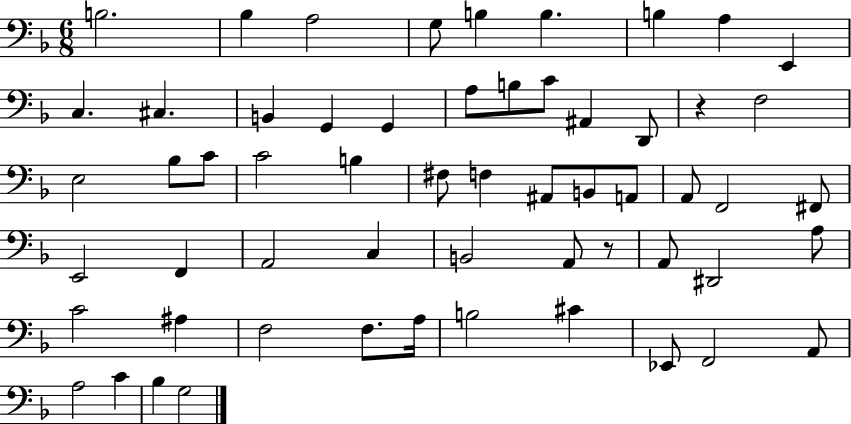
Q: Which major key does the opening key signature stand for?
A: F major